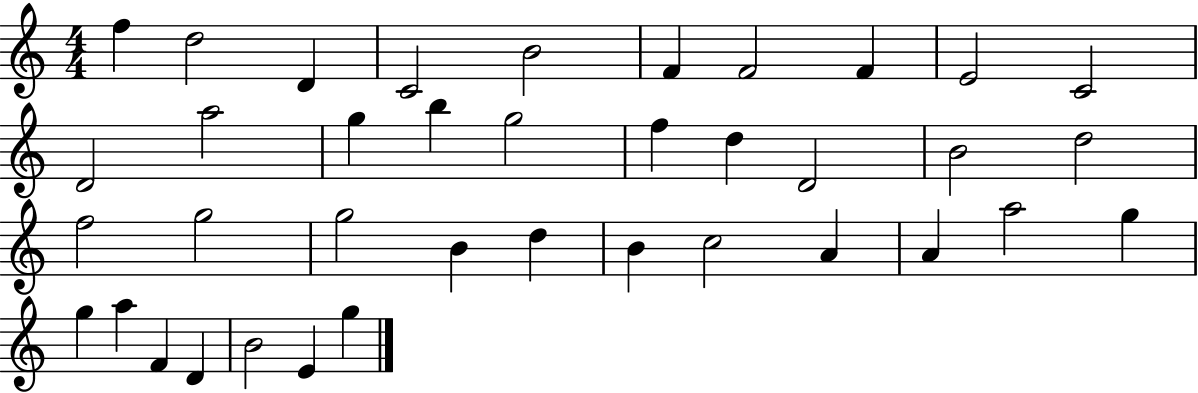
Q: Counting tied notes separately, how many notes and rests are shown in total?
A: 38